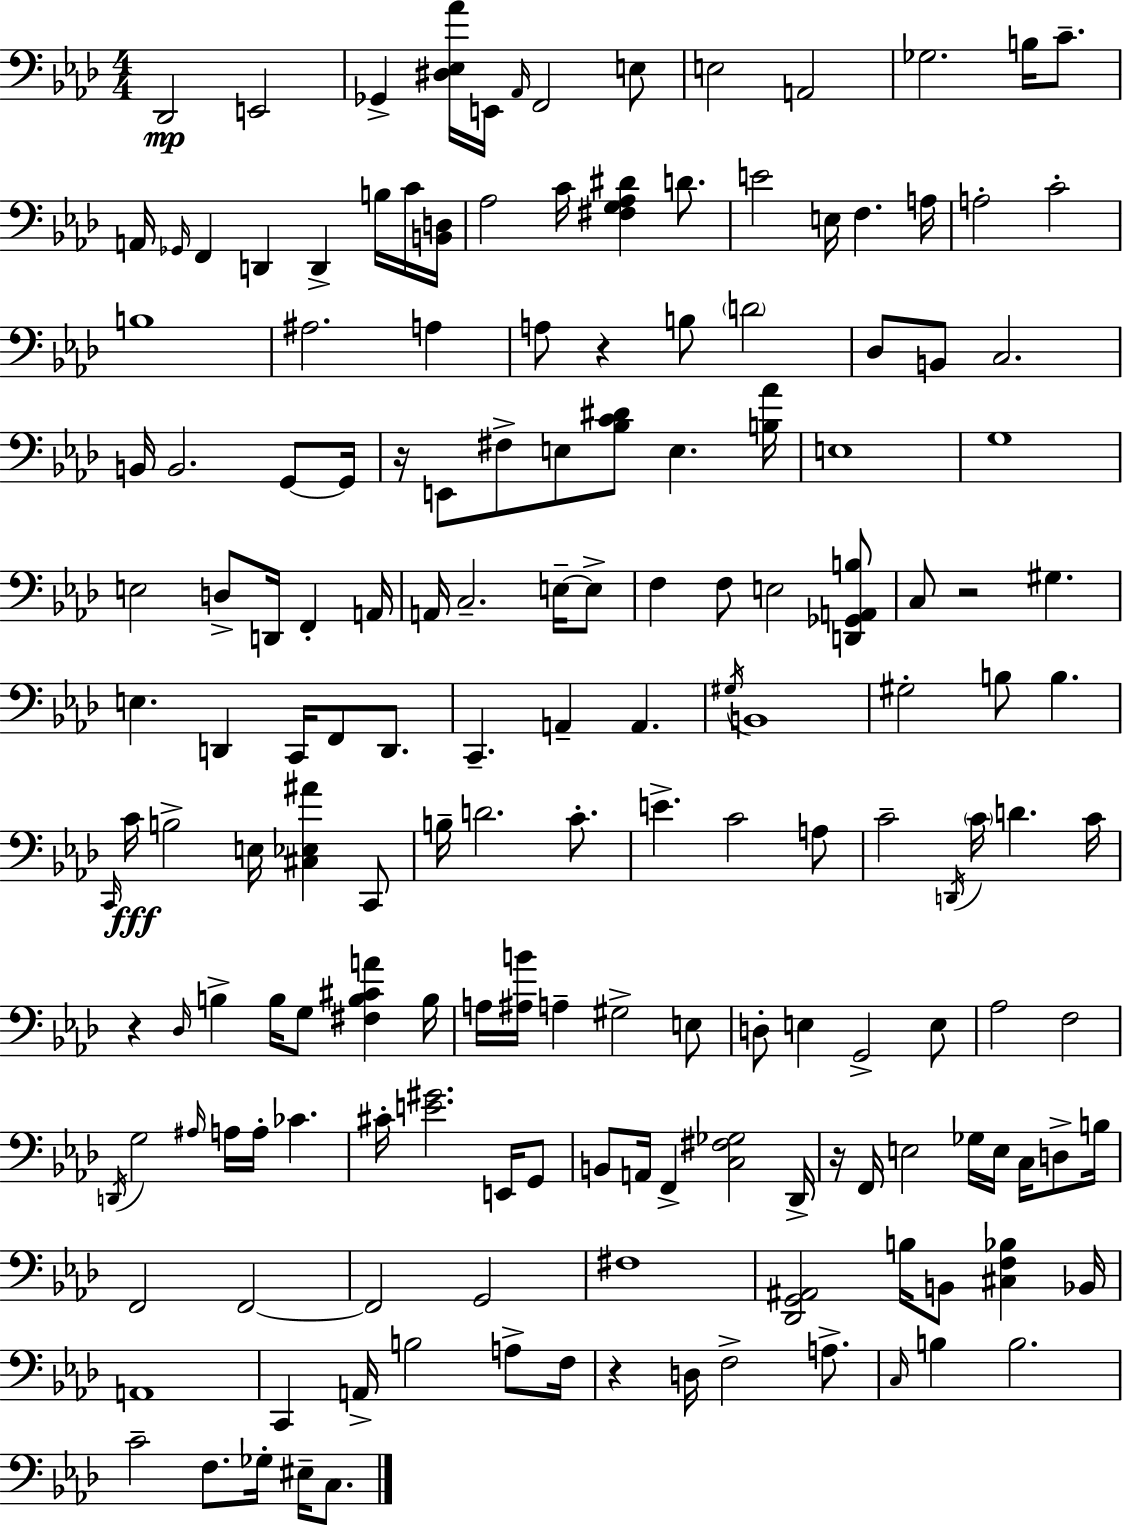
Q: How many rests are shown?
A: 6